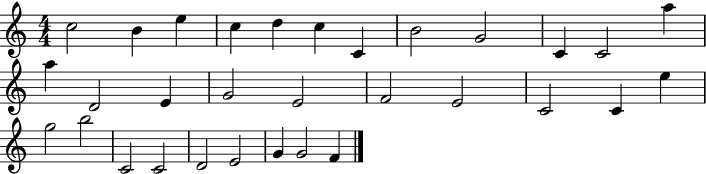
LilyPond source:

{
  \clef treble
  \numericTimeSignature
  \time 4/4
  \key c \major
  c''2 b'4 e''4 | c''4 d''4 c''4 c'4 | b'2 g'2 | c'4 c'2 a''4 | \break a''4 d'2 e'4 | g'2 e'2 | f'2 e'2 | c'2 c'4 e''4 | \break g''2 b''2 | c'2 c'2 | d'2 e'2 | g'4 g'2 f'4 | \break \bar "|."
}